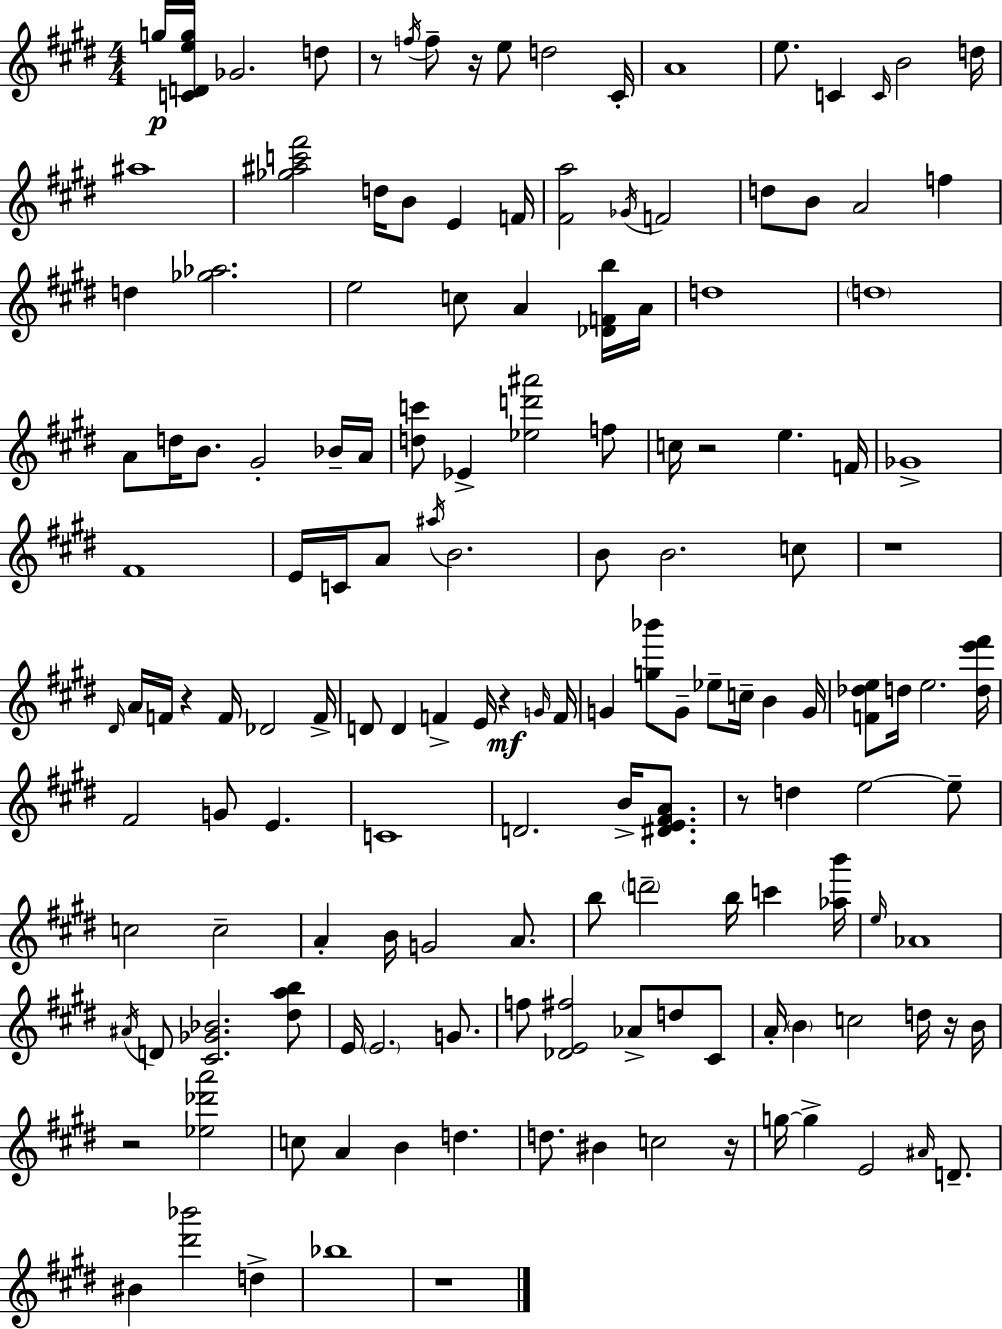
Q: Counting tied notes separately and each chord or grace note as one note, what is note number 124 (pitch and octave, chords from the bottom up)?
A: [Eb5,Db6,A6]